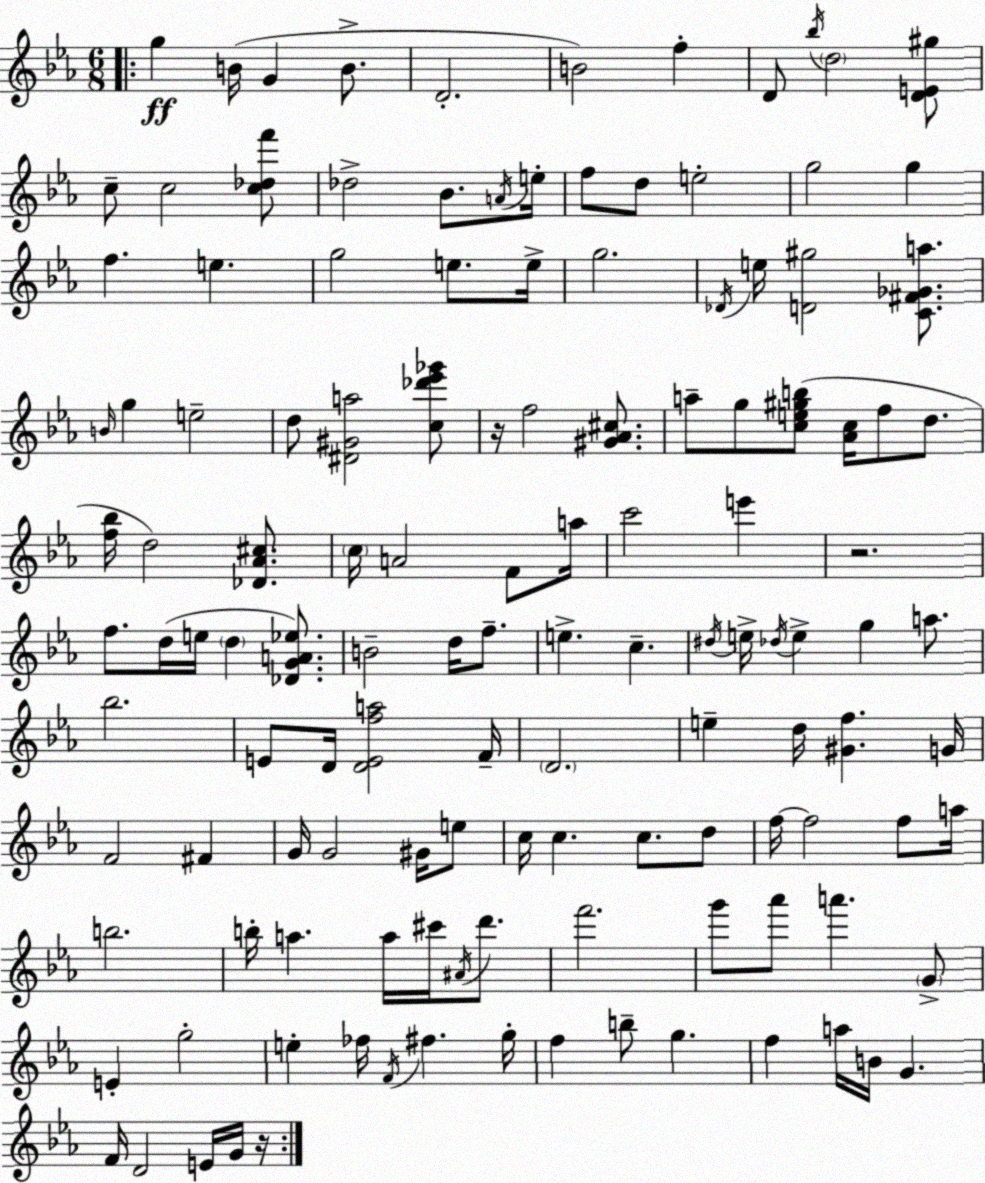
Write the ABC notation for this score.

X:1
T:
M:6/8
L:1/8
K:Eb
|: !ff!g2 (=B/2 G2 !accent!=B3/2 | .D6 | =B4) .f2 | D {/b/2} d4 [D=E^g] |
!tenuto!c c4 [c_df'] | !accent!_d4 B3/2 {/=A/2} .=e/2 | f d .=e4 | g4 g2 |
f3 =e3 | g4 =e3/2 !accent!=e/2 | g6 | {/_D/2} =e/2 [=D^g]4 [C^F_G=a]3/2 |
{=B/2} g2 !tenuto!=e4 | d [^D^G=a]4 [c_d'e'_g'] | z/2 f4 [^GA^c]3/2 | !tenuto!=a g ([c=e^g=b] [_Ac]/2 f d3/2 |
[fb]/2 d4) [_DA^c]3/2 | c/2 =A4 F =a/2 | c'4 =e'2 | z6 |
f3/2 (d/2 =e/2 d2 [_DG=A_e]3/2) | !tenuto!=B4 d/2 !tenuto!f3/2 | !accent!=e3 !tenuto!c3 | {/^d/2} !accent!=e/2 {/_d/2} !accent!=e2 g2 =a3/2 |
b6 | =E D/2 [D=Ef=a]4 !tenuto!F/2 | D6 | !tenuto!=e2 d/2 [^Gf]3 =G/2 |
F4 ^F2 | G/2 G4 ^G/2 =e | c/2 c3 c3/2 d | f/2- f4 f =a/2 |
=b6 | .=b/2 =a3 =a/2 ^c'/2 {/^A/2} d'3/2 | f'6 | g' a' =a'3 !accent!G |
.=E2 .g4 | .=e2 _f/2 {/=F/2} ^f3 .g/2 | f2 !tenuto!=b g3 | f2 =a/2 =B/2 G3 |
F/2 D4 =E/2 G/2 z/2 :|